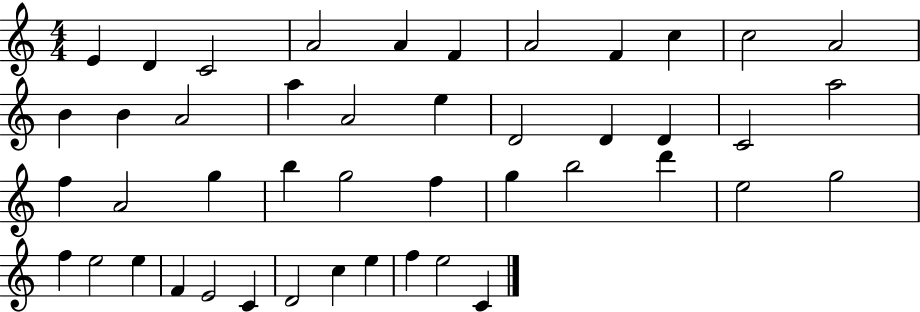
X:1
T:
M:4/4
L:1/8
K:C
E2 D2 C4 | A4 A2 F2 | A4 F2 c2 | c4 A4 |
B2 B2 A4 | a2 A4 e2 | D4 D2 D2 | C4 a4 |
f2 A4 g2 | b2 g4 f2 | g2 b4 d'2 | e4 g4 |
f2 e4 e2 | F2 E4 C2 | D4 c2 e2 | f2 e4 C2 |]